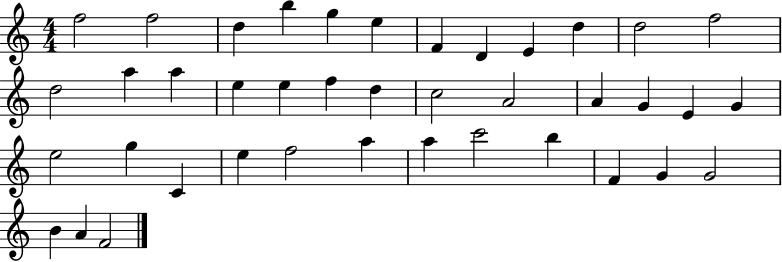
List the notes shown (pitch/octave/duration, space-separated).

F5/h F5/h D5/q B5/q G5/q E5/q F4/q D4/q E4/q D5/q D5/h F5/h D5/h A5/q A5/q E5/q E5/q F5/q D5/q C5/h A4/h A4/q G4/q E4/q G4/q E5/h G5/q C4/q E5/q F5/h A5/q A5/q C6/h B5/q F4/q G4/q G4/h B4/q A4/q F4/h